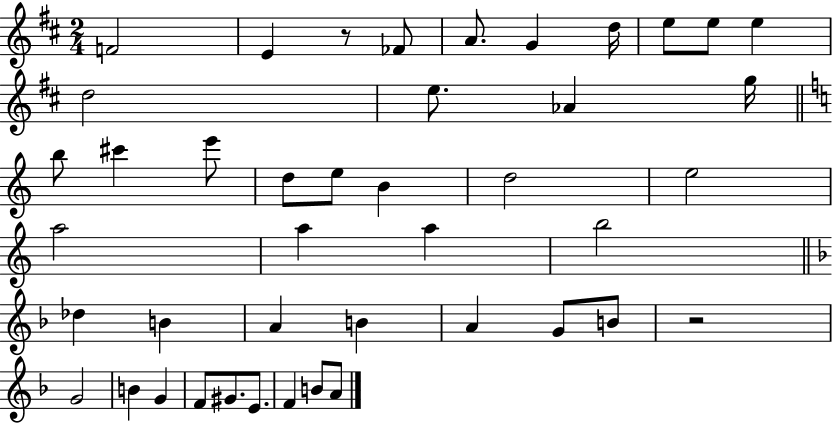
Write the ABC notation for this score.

X:1
T:
M:2/4
L:1/8
K:D
=F4 | E2 z _F | A3/2 G2 d/2 | e e e2 |
d4 | e3/2 _A2 g/2 ||
K:C
b ^c'2 e' | d e B2 | d4 | e4 |
a4 | a2 a2 | b4 ||
K:F
_d2 =B2 | A2 =B2 | A2 G =B | z4 |
G4 | =B2 G2 | F ^G3/2 E3/2 | F2 =B A |]